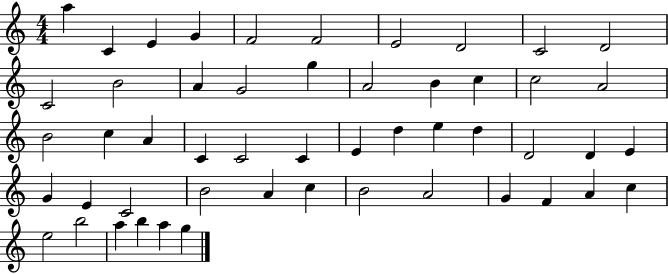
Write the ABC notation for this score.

X:1
T:
M:4/4
L:1/8
K:C
a2 C2 E2 G2 | F4 F4 | E4 D4 | C4 D4 |
C4 B4 | A2 G4 g2 | A4 B2 c2 | c4 A4 |
B4 c2 A2 | C2 C4 C2 | E2 d2 e2 d2 | D4 D2 E2 |
G2 E2 C4 | B4 A2 c2 | B4 A4 | G2 F2 A2 c2 |
e4 b4 | a2 b2 a2 g2 |]